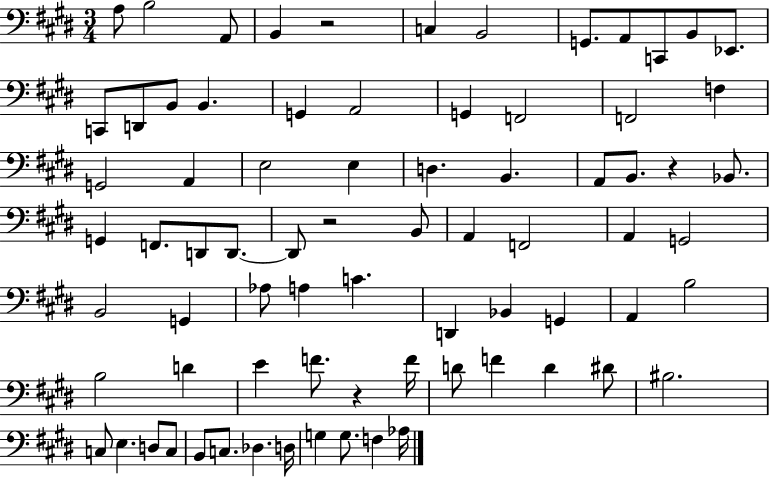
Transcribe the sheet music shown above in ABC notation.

X:1
T:
M:3/4
L:1/8
K:E clef=bass
A, B,4 A,, | B,,2 z4 | =C,2 B,,4 | =G,,3/2 A,, =C,, B,, _E,,3/2 |
=C,, =D,, B,, B,,3 | =G,,2 A,,4 | =G,,2 =F,,4 | =F,,4 =F,2 |
=G,,4 A,,2 | E,4 E,2 | =D,3 B,,3 | A,, B,,3/2 z2 _B,,3/2 |
=G,,2 =F,,3/2 =D,, =D,,3/2- | =D,, z4 B,, | A,,2 =F,,4 | A,,2 =G,,4 |
B,,4 =G,,2 | _A, =A,2 =C3 | =D,,2 _B,,2 =G,,2 | A,,2 B,4 |
B,4 =D2 | E2 =F3/2 z2 =F/2 | =D =F2 =D2 ^D | ^B,6 |
=C, E,3 =D, =C, | B,, =C,3/2 _D,3 =D,/2 | =G,2 =G,3/2 =F,2 _A,/2 |]